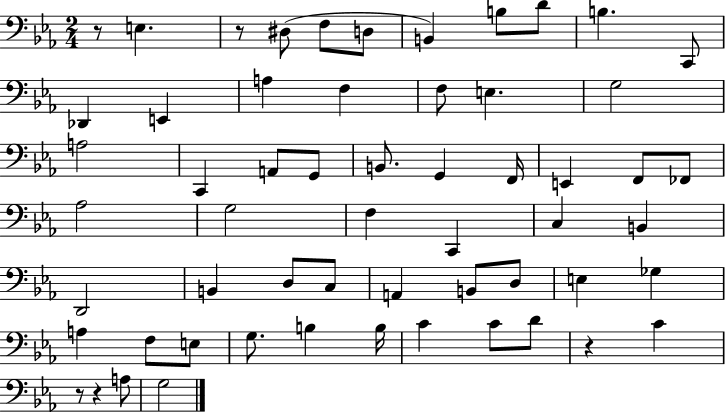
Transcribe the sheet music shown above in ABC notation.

X:1
T:
M:2/4
L:1/8
K:Eb clef=bass
z =E,3 | z (^D, F, =D, | =B,,2) =B, D | =B,3 C,, |
_D,,2 =E,,2 | =A,2 F,2 | F, =E,3 | G,4 |
=A,4 | C,,2 =A,, G,, | =B,,3/2 G,,2 F,,/2 | =E,,2 F,, _F,, |
A,4 | G,4 | F,2 C,,2 | C,2 =B,,2 |
D,,4 | =B,,2 D, C, | =A,,2 =B,, D, | =E,2 _G,2 |
=A,2 F, =E, | G,3/2 =B,2 =B,/2 | C2 C D | z2 C2 |
z z2 =A, | G,4 |]